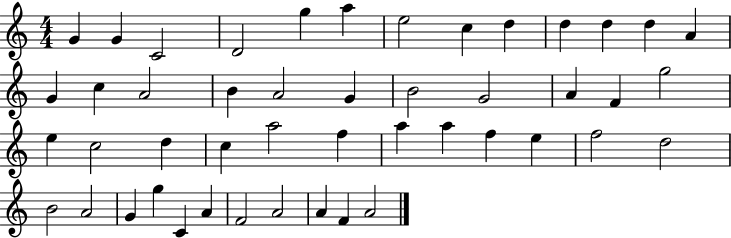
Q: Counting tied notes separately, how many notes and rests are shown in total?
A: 47